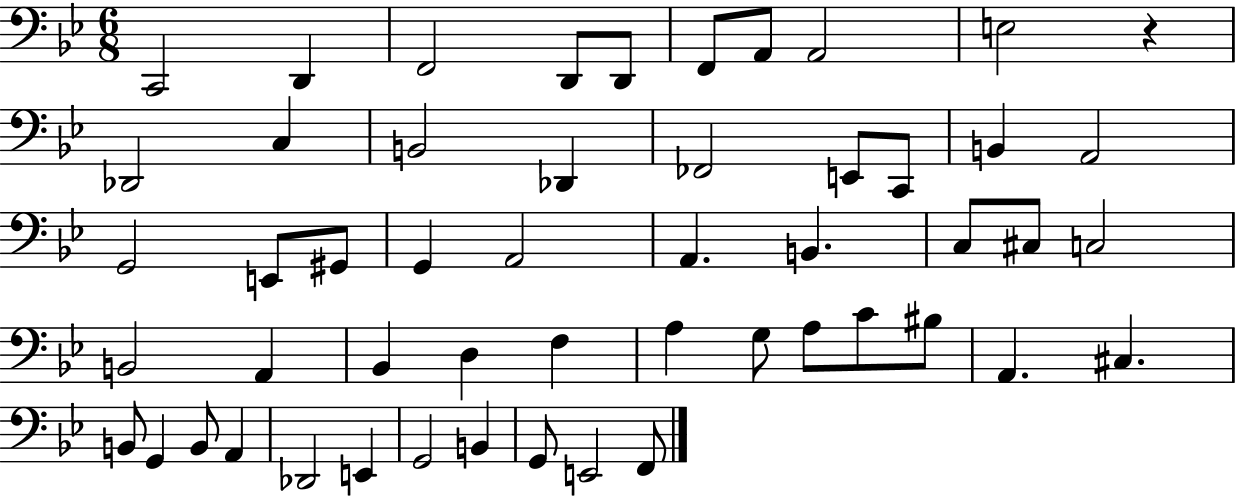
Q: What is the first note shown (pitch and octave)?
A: C2